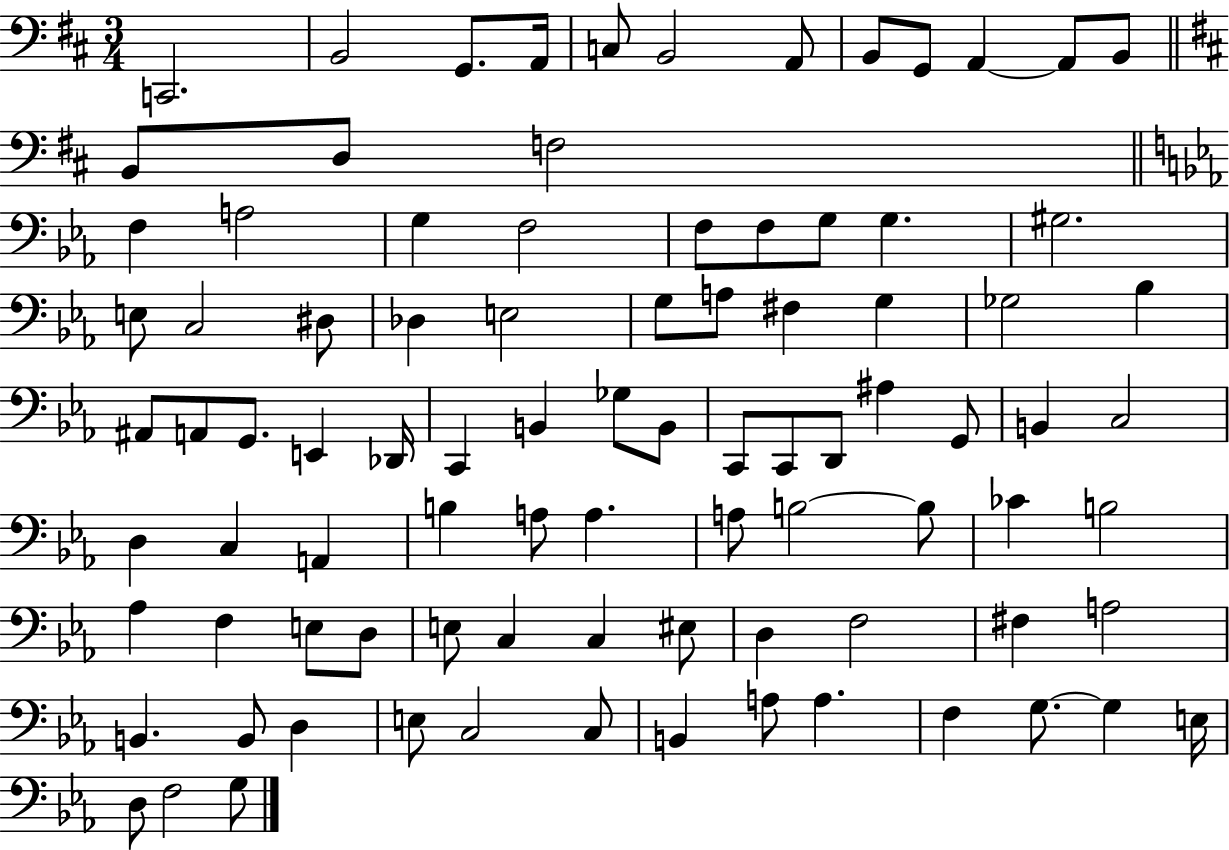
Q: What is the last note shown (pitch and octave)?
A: G3